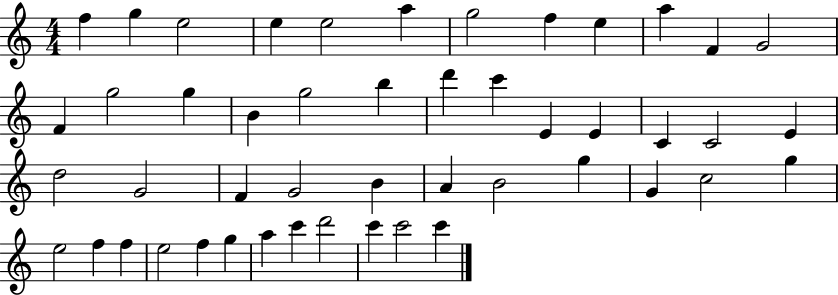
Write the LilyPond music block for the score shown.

{
  \clef treble
  \numericTimeSignature
  \time 4/4
  \key c \major
  f''4 g''4 e''2 | e''4 e''2 a''4 | g''2 f''4 e''4 | a''4 f'4 g'2 | \break f'4 g''2 g''4 | b'4 g''2 b''4 | d'''4 c'''4 e'4 e'4 | c'4 c'2 e'4 | \break d''2 g'2 | f'4 g'2 b'4 | a'4 b'2 g''4 | g'4 c''2 g''4 | \break e''2 f''4 f''4 | e''2 f''4 g''4 | a''4 c'''4 d'''2 | c'''4 c'''2 c'''4 | \break \bar "|."
}